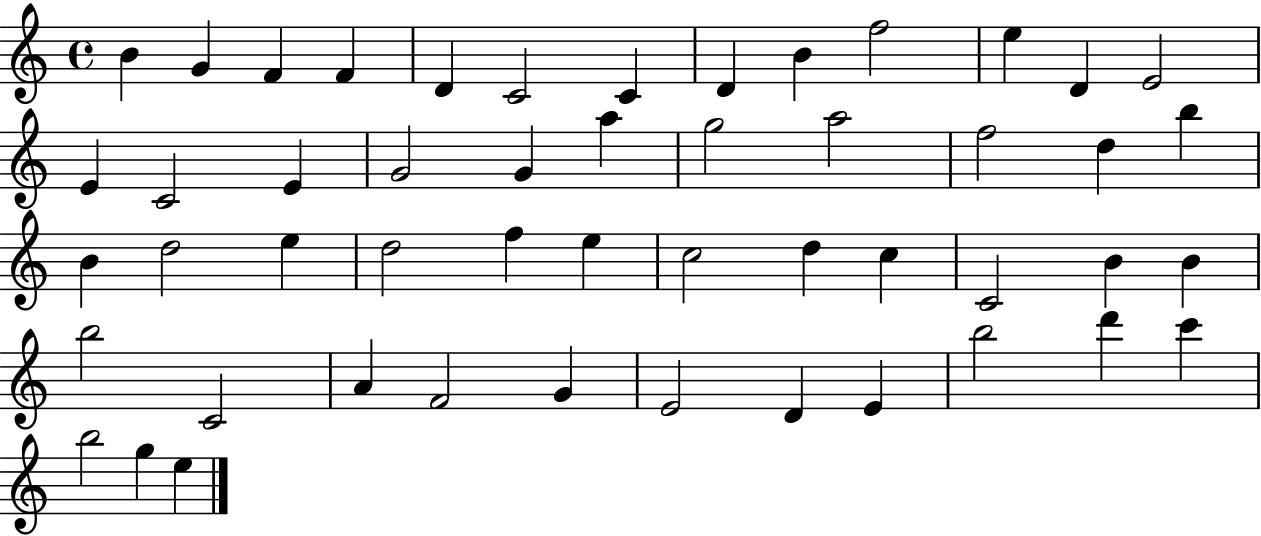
X:1
T:
M:C
L:1/8
K:C
B2 G2 F2 F2 | D2 C4 C2 | D2 B2 f4 | e2 D2 E4 |
E2 C4 E2 | G4 G2 a2 | g4 a4 | f4 d2 b2 |
B2 d4 e2 | d4 f2 e2 | c4 d2 c2 | C4 B2 B2 |
b4 C4 | A2 F4 G2 | E4 D2 E2 | b4 d'2 c'2 |
b4 g2 e2 |]